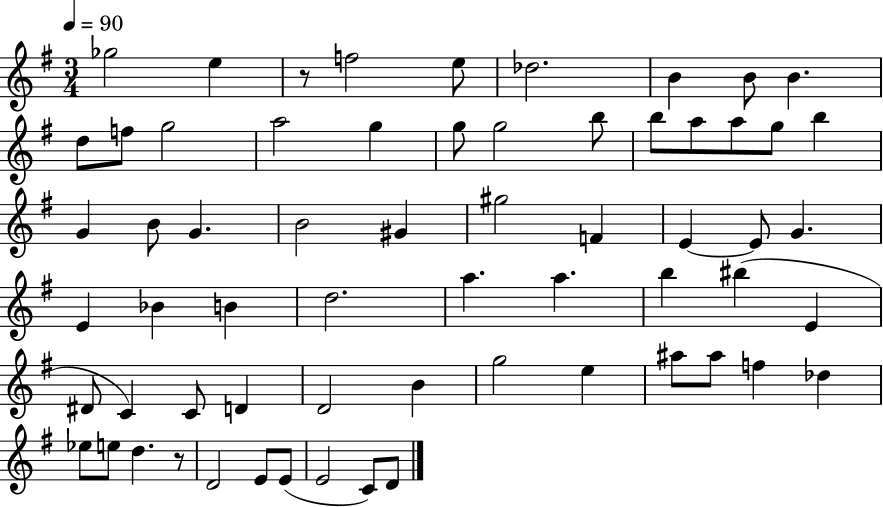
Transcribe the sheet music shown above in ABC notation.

X:1
T:
M:3/4
L:1/8
Q:1/4=90
K:G
_g4 e2 | z =f4 e | _d6 | B2 B B3 |
d =f g4 | a4 g2 | g g4 b | b a a g b2 |
G2 B G3 | B4 ^G2 | ^g4 =F2 | E2- E G3 |
E2 _B2 =B2 | d6 | a3 a3 | b2 (^b2 E2 |
^D C2) C =D2 | D4 B2 | g4 e2 | ^a ^a =f2 _d2 |
_e =e d3 z | D4 E (E | E4 C) D |]